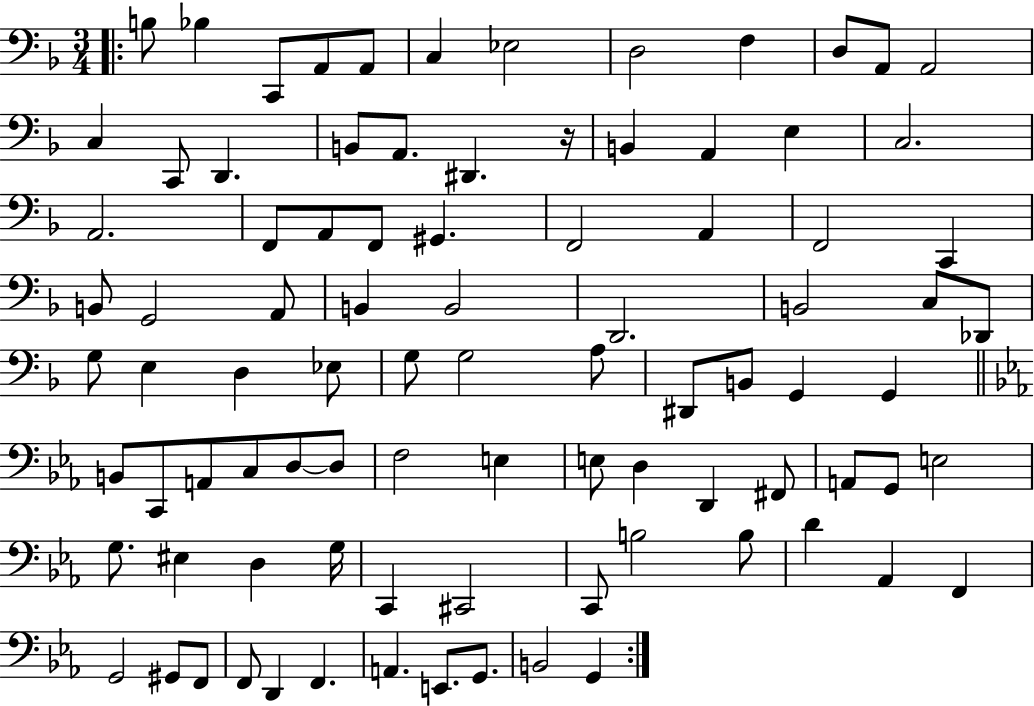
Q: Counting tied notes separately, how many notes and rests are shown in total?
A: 90